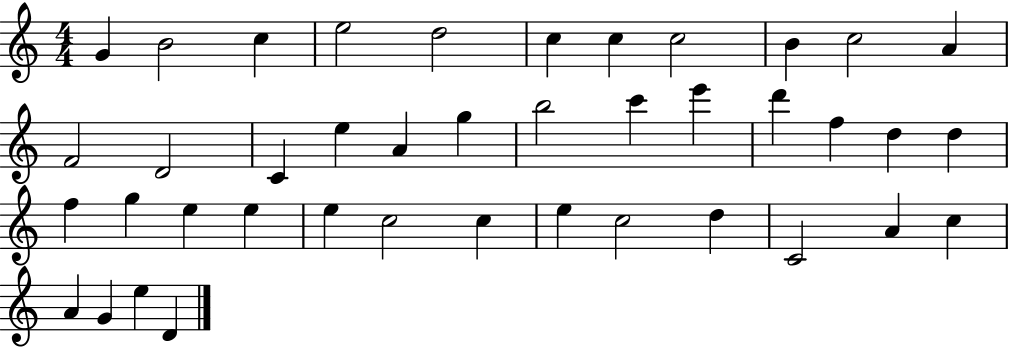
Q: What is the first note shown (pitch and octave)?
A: G4